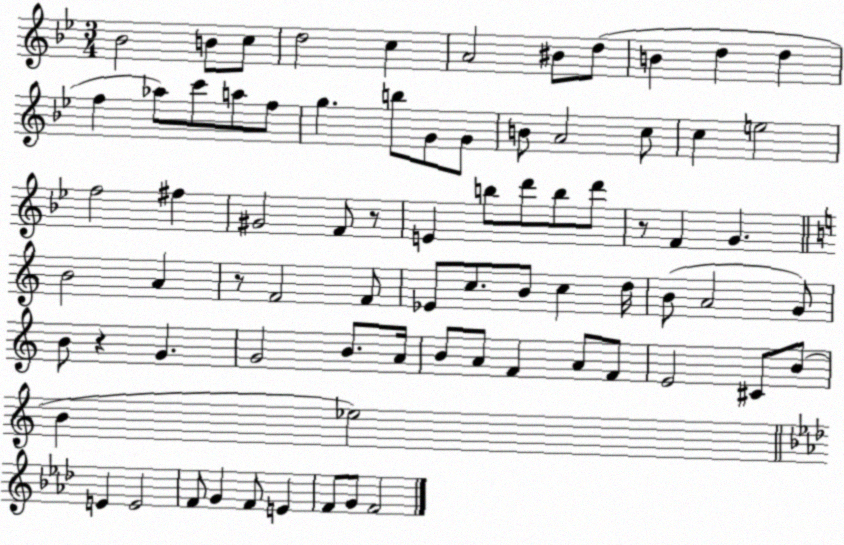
X:1
T:
M:3/4
L:1/8
K:Bb
B4 =B c | d4 c2 | A4 ^B (d | =B2 d2 d2 |
f2 _a) c' =a f | g3 =b G G | =B A4 c | c2 =e4 |
f4 ^f2 | ^G4 F z | =E2 =b d' =b d' | z F2 G3 ||
K:Am
B4 A2 | z F4 F | _E c3/2 B c2 d/2 | (B A4 G) |
B z2 G3 | G4 B3/2 A/2 | B A F2 A F | E4 ^C (B |
B2 _e4) ||
K:Ab
=E2 =E4 | F G2 F =E2 | F G F4 |]